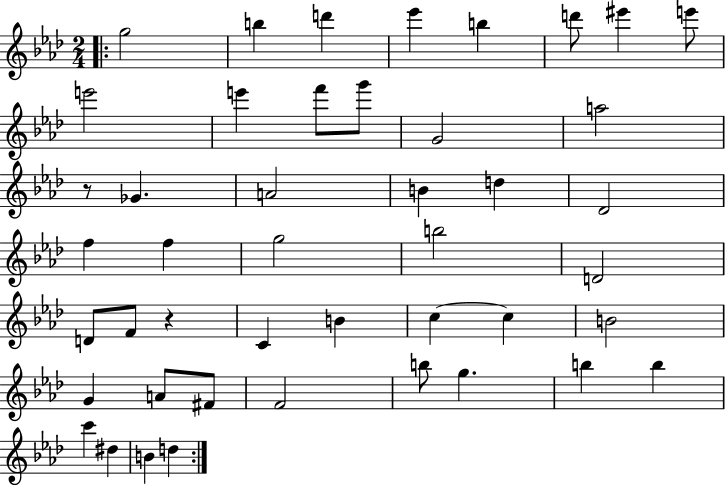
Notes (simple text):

G5/h B5/q D6/q Eb6/q B5/q D6/e E#6/q E6/e E6/h E6/q F6/e G6/e G4/h A5/h R/e Gb4/q. A4/h B4/q D5/q Db4/h F5/q F5/q G5/h B5/h D4/h D4/e F4/e R/q C4/q B4/q C5/q C5/q B4/h G4/q A4/e F#4/e F4/h B5/e G5/q. B5/q B5/q C6/q D#5/q B4/q D5/q